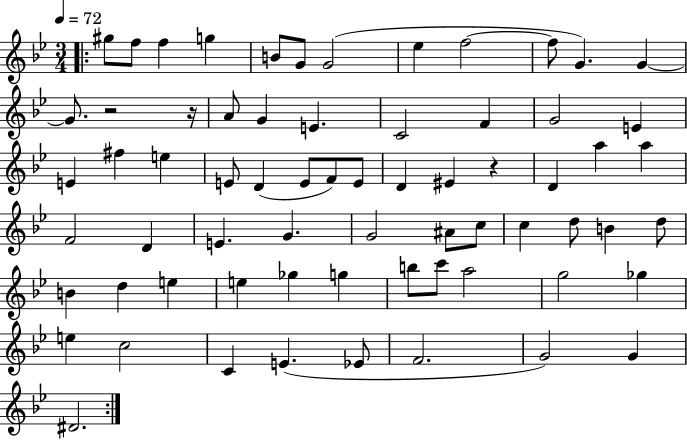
{
  \clef treble
  \numericTimeSignature
  \time 3/4
  \key bes \major
  \tempo 4 = 72
  \repeat volta 2 { \bar ".|:" gis''8 f''8 f''4 g''4 | b'8 g'8 g'2( | ees''4 f''2~ | f''8 g'4.) g'4~ | \break g'8. r2 r16 | a'8 g'4 e'4. | c'2 f'4 | g'2 e'4 | \break e'4 fis''4 e''4 | e'8 d'4( e'8 f'8) e'8 | d'4 eis'4 r4 | d'4 a''4 a''4 | \break f'2 d'4 | e'4. g'4. | g'2 ais'8 c''8 | c''4 d''8 b'4 d''8 | \break b'4 d''4 e''4 | e''4 ges''4 g''4 | b''8 c'''8 a''2 | g''2 ges''4 | \break e''4 c''2 | c'4 e'4.( ees'8 | f'2. | g'2) g'4 | \break dis'2. | }
}